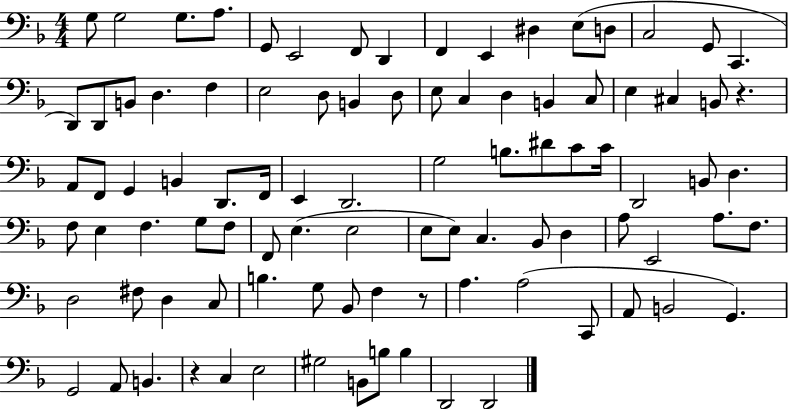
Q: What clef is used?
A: bass